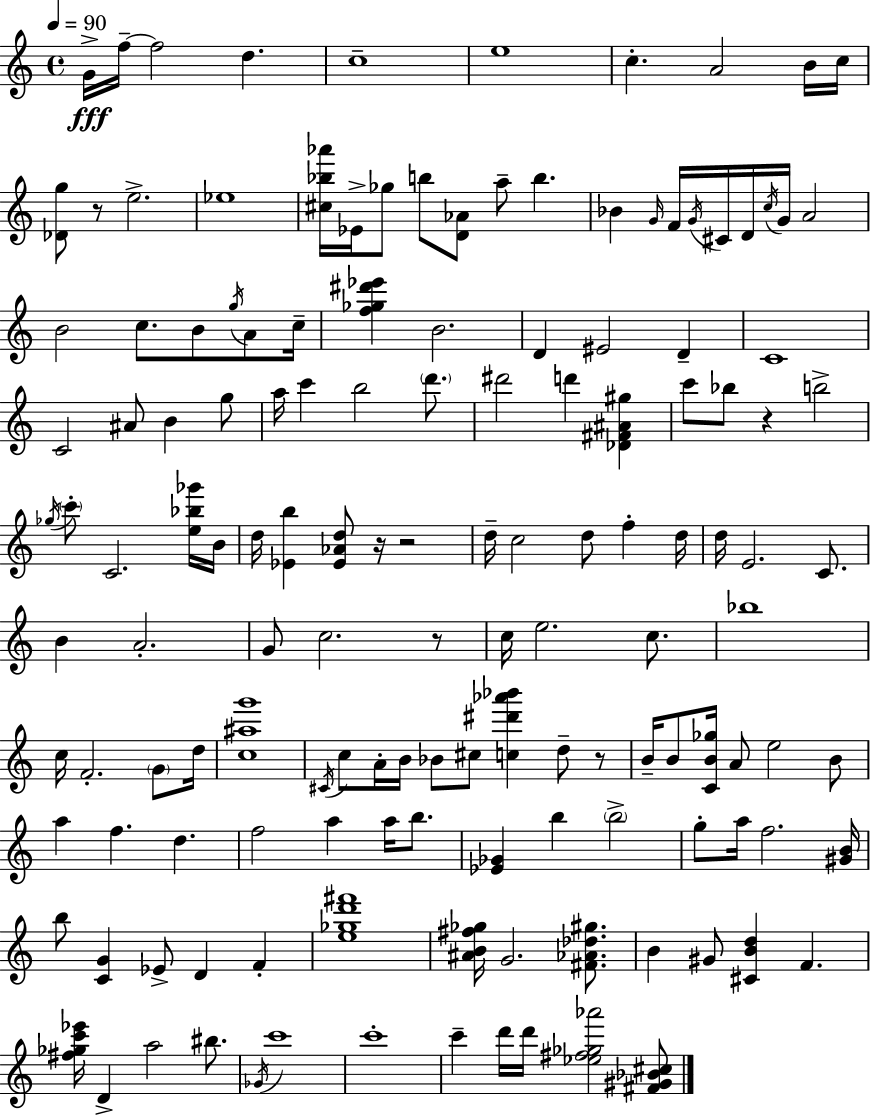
{
  \clef treble
  \time 4/4
  \defaultTimeSignature
  \key c \major
  \tempo 4 = 90
  g'16->\fff f''16--~ f''2 d''4. | c''1-- | e''1 | c''4.-. a'2 b'16 c''16 | \break <des' g''>8 r8 e''2.-> | ees''1 | <cis'' bes'' aes'''>16 ees'16-> ges''8 b''8 <d' aes'>8 a''8-- b''4. | bes'4 \grace { g'16 } f'16 \acciaccatura { g'16 } cis'16 d'16 \acciaccatura { c''16 } g'16 a'2 | \break b'2 c''8. b'8 \acciaccatura { g''16 } a'8 c''16-- | <f'' ges'' dis''' ees'''>4 b'2. | d'4 eis'2 d'4-- | c'1 | \break c'2 ais'8 b'4 g''8 | a''16 c'''4 b''2 \parenthesize d'''8. | dis'''2 d'''4 <des' fis' ais' gis''>4 | c'''8 bes''8 r4 b''2-> | \break \acciaccatura { ges''16 } \parenthesize c'''8-. c'2. <e'' bes'' ges'''>16 b'16 | d''16 <ees' b''>4 <ees' aes' d''>8 r16 r2 | d''16-- c''2 d''8 f''4-. d''16 | d''16 e'2. c'8. | \break b'4 a'2.-. | g'8 c''2. r8 | c''16 e''2. c''8. | bes''1 | \break c''16 f'2.-. \parenthesize g'8 d''16 | <c'' ais'' g'''>1 | \acciaccatura { cis'16 } c''8 a'16-. b'16 bes'8 cis''8 <c'' dis''' aes''' bes'''>4 d''8-- r8 | b'16-- b'8 <c' b' ges''>16 a'8 e''2 b'8 | \break a''4 f''4. d''4. | f''2 a''4 a''16 b''8. | <ees' ges'>4 b''4 \parenthesize b''2-> | g''8-. a''16 f''2. <gis' b'>16 | \break b''8 <c' g'>4 ees'8-> d'4 f'4-. | <e'' ges'' d''' fis'''>1 | <ais' b' fis'' ges''>16 g'2. <fis' aes' des'' gis''>8. | b'4 gis'8 <cis' b' d''>4 f'4. | \break <fis'' ges'' c''' ees'''>16 d'4-> a''2 bis''8. | \acciaccatura { ges'16 } c'''1 | c'''1-. | c'''4-- d'''16 d'''16 <ees'' fis'' ges'' aes'''>2 <fis' gis' bes' cis''>8 | \break \bar "|."
}